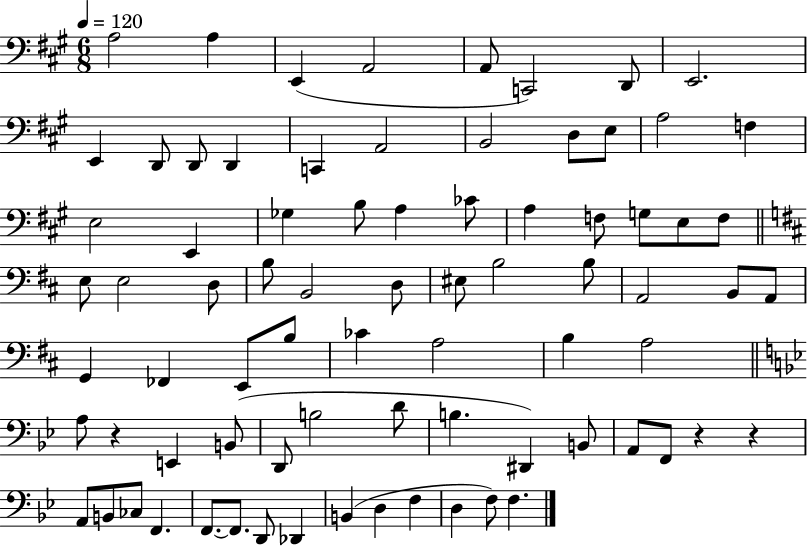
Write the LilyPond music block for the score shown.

{
  \clef bass
  \numericTimeSignature
  \time 6/8
  \key a \major
  \tempo 4 = 120
  a2 a4 | e,4( a,2 | a,8 c,2) d,8 | e,2. | \break e,4 d,8 d,8 d,4 | c,4 a,2 | b,2 d8 e8 | a2 f4 | \break e2 e,4 | ges4 b8 a4 ces'8 | a4 f8 g8 e8 f8 | \bar "||" \break \key b \minor e8 e2 d8 | b8 b,2 d8 | eis8 b2 b8 | a,2 b,8 a,8 | \break g,4 fes,4 e,8 b8 | ces'4 a2 | b4 a2 | \bar "||" \break \key bes \major a8 r4 e,4 b,8( | d,8 b2 d'8 | b4. dis,4) b,8 | a,8 f,8 r4 r4 | \break a,8 b,8 ces8 f,4. | f,8.~ f,8. d,8 des,4 | b,4( d4 f4 | d4 f8) f4. | \break \bar "|."
}